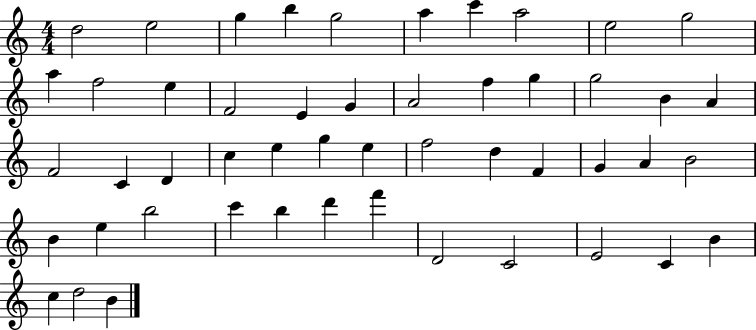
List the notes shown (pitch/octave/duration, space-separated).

D5/h E5/h G5/q B5/q G5/h A5/q C6/q A5/h E5/h G5/h A5/q F5/h E5/q F4/h E4/q G4/q A4/h F5/q G5/q G5/h B4/q A4/q F4/h C4/q D4/q C5/q E5/q G5/q E5/q F5/h D5/q F4/q G4/q A4/q B4/h B4/q E5/q B5/h C6/q B5/q D6/q F6/q D4/h C4/h E4/h C4/q B4/q C5/q D5/h B4/q